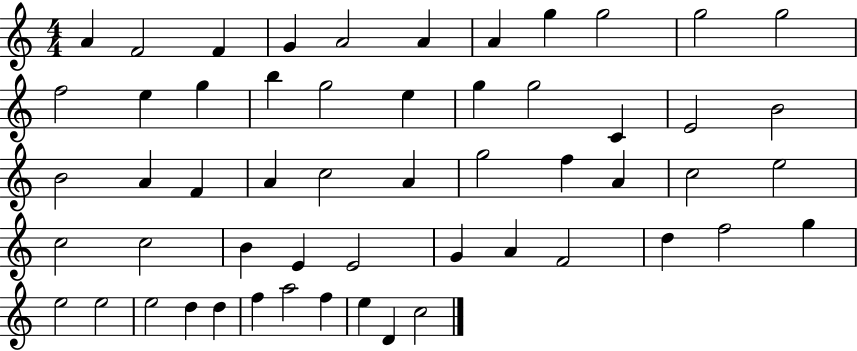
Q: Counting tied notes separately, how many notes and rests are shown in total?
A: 55